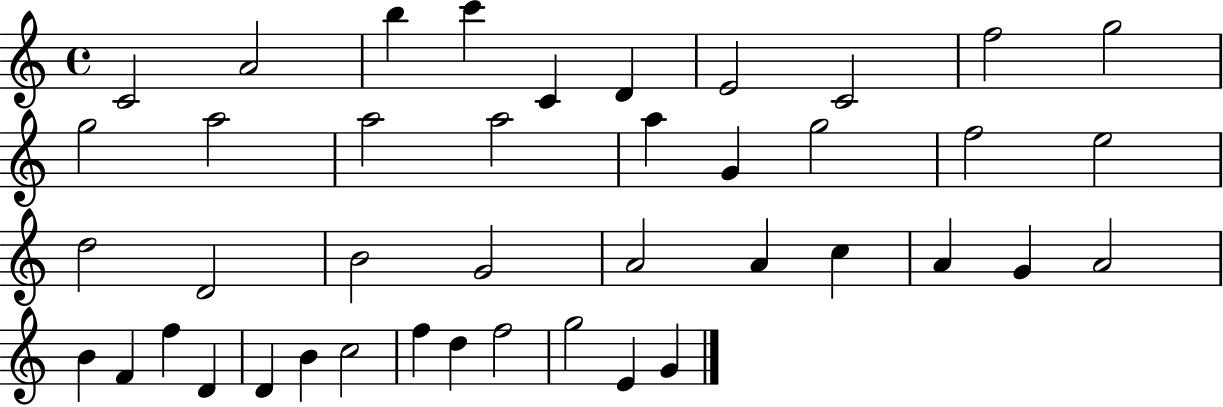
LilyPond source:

{
  \clef treble
  \time 4/4
  \defaultTimeSignature
  \key c \major
  c'2 a'2 | b''4 c'''4 c'4 d'4 | e'2 c'2 | f''2 g''2 | \break g''2 a''2 | a''2 a''2 | a''4 g'4 g''2 | f''2 e''2 | \break d''2 d'2 | b'2 g'2 | a'2 a'4 c''4 | a'4 g'4 a'2 | \break b'4 f'4 f''4 d'4 | d'4 b'4 c''2 | f''4 d''4 f''2 | g''2 e'4 g'4 | \break \bar "|."
}